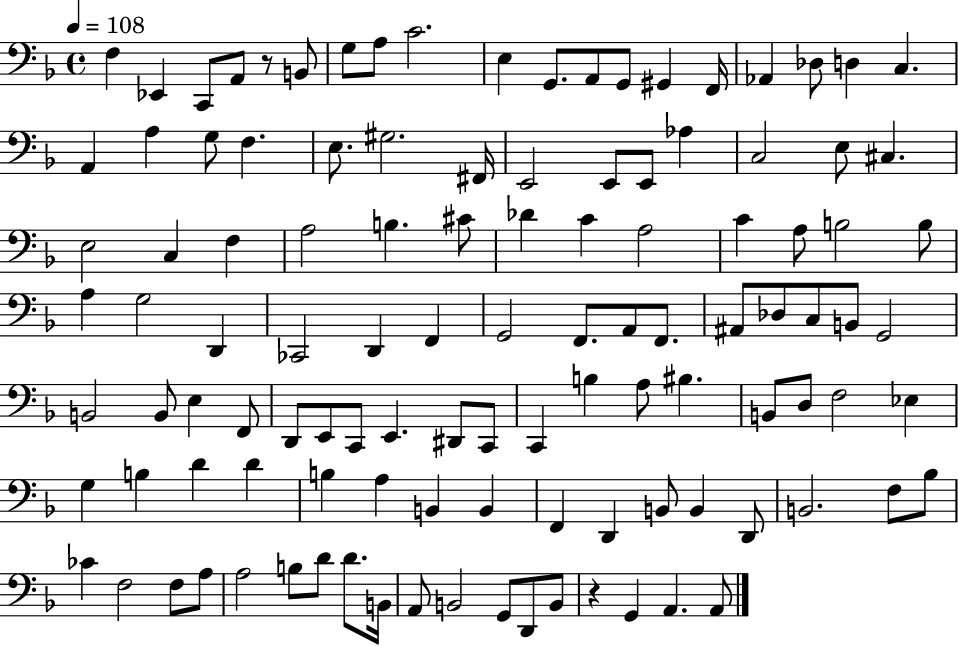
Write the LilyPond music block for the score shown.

{
  \clef bass
  \time 4/4
  \defaultTimeSignature
  \key f \major
  \tempo 4 = 108
  f4 ees,4 c,8 a,8 r8 b,8 | g8 a8 c'2. | e4 g,8. a,8 g,8 gis,4 f,16 | aes,4 des8 d4 c4. | \break a,4 a4 g8 f4. | e8. gis2. fis,16 | e,2 e,8 e,8 aes4 | c2 e8 cis4. | \break e2 c4 f4 | a2 b4. cis'8 | des'4 c'4 a2 | c'4 a8 b2 b8 | \break a4 g2 d,4 | ces,2 d,4 f,4 | g,2 f,8. a,8 f,8. | ais,8 des8 c8 b,8 g,2 | \break b,2 b,8 e4 f,8 | d,8 e,8 c,8 e,4. dis,8 c,8 | c,4 b4 a8 bis4. | b,8 d8 f2 ees4 | \break g4 b4 d'4 d'4 | b4 a4 b,4 b,4 | f,4 d,4 b,8 b,4 d,8 | b,2. f8 bes8 | \break ces'4 f2 f8 a8 | a2 b8 d'8 d'8. b,16 | a,8 b,2 g,8 d,8 b,8 | r4 g,4 a,4. a,8 | \break \bar "|."
}